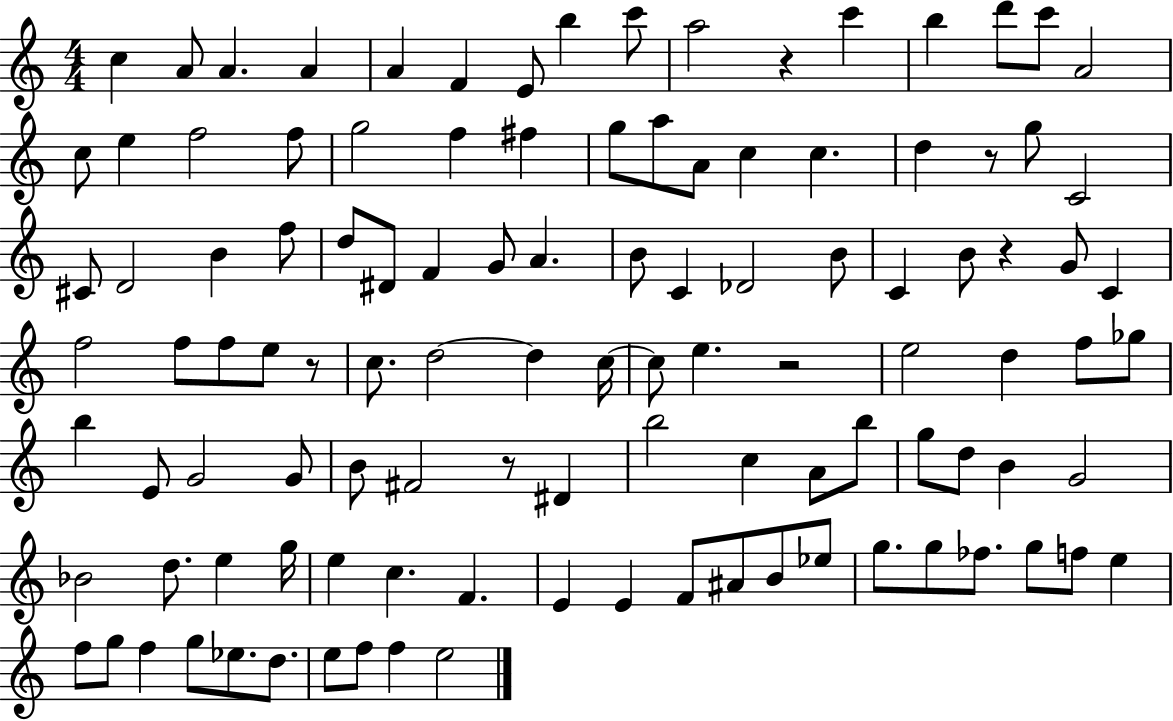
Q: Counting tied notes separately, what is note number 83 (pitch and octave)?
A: F4